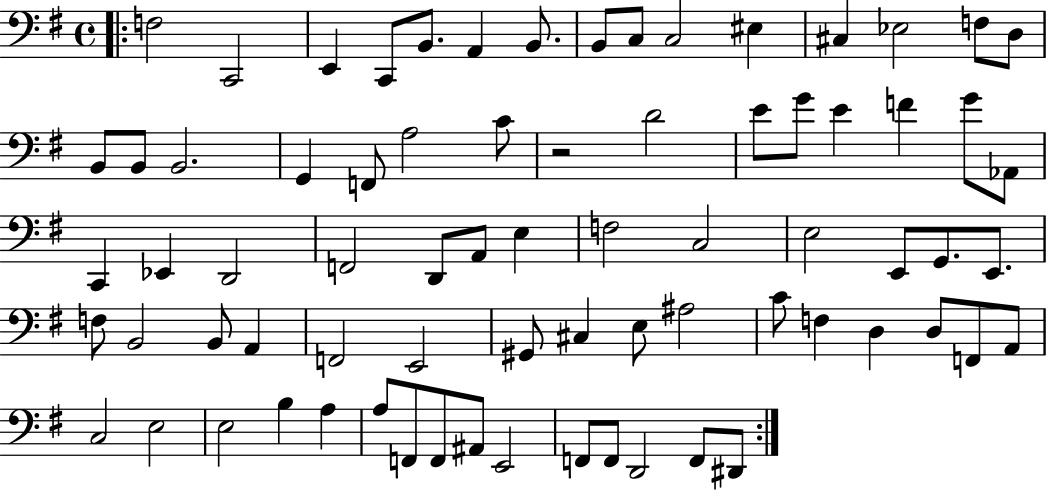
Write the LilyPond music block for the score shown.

{
  \clef bass
  \time 4/4
  \defaultTimeSignature
  \key g \major
  \repeat volta 2 { \bar ".|:" f2 c,2 | e,4 c,8 b,8. a,4 b,8. | b,8 c8 c2 eis4 | cis4 ees2 f8 d8 | \break b,8 b,8 b,2. | g,4 f,8 a2 c'8 | r2 d'2 | e'8 g'8 e'4 f'4 g'8 aes,8 | \break c,4 ees,4 d,2 | f,2 d,8 a,8 e4 | f2 c2 | e2 e,8 g,8. e,8. | \break f8 b,2 b,8 a,4 | f,2 e,2 | gis,8 cis4 e8 ais2 | c'8 f4 d4 d8 f,8 a,8 | \break c2 e2 | e2 b4 a4 | a8 f,8 f,8 ais,8 e,2 | f,8 f,8 d,2 f,8 dis,8 | \break }
}